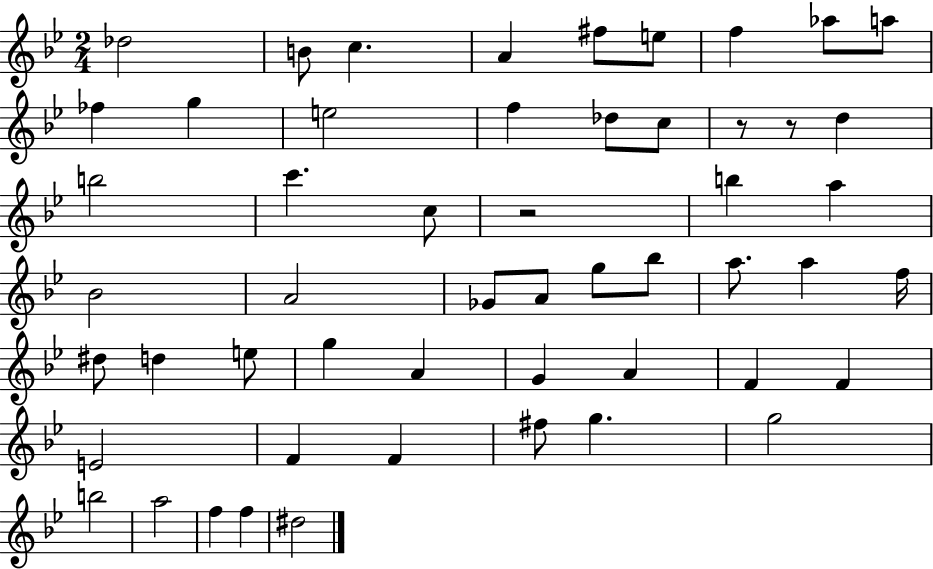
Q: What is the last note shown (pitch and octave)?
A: D#5